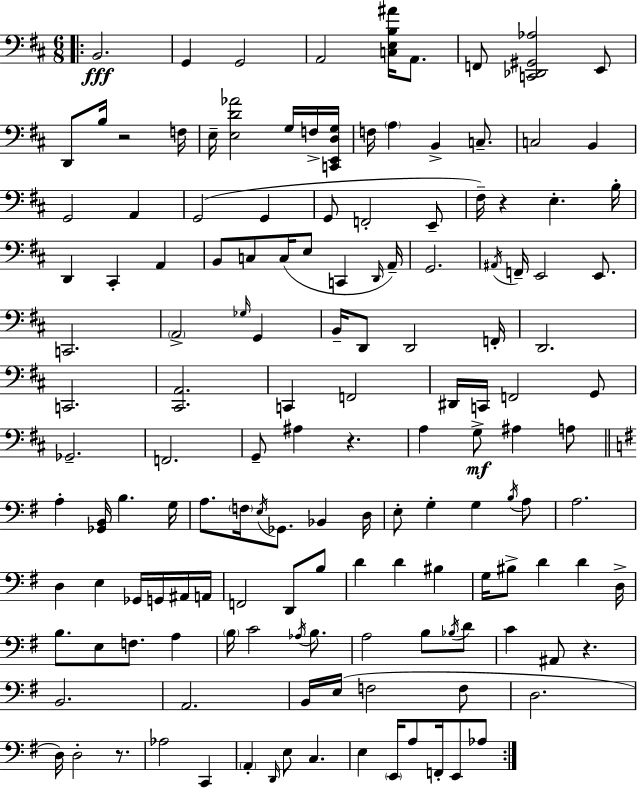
B2/h. G2/q G2/h A2/h [C3,E3,B3,A#4]/s A2/e. F2/e [C2,Db2,G#2,Ab3]/h E2/e D2/e B3/s R/h F3/s E3/s [E3,D4,Ab4]/h G3/s F3/s [C2,E2,D3,G3]/s F3/s A3/q B2/q C3/e. C3/h B2/q G2/h A2/q G2/h G2/q G2/e F2/h E2/e F#3/s R/q E3/q. B3/s D2/q C#2/q A2/q B2/e C3/e C3/s E3/e C2/q {D2/s} A2/s G2/h. {A#2/s} F2/s E2/h E2/e. C2/h. A2/h {Gb3/s} G2/q B2/s D2/e D2/h F2/s D2/h. C2/h. [C#2,A2]/h. C2/q F2/h D#2/s C2/s F2/h G2/e Gb2/h. F2/h. G2/e A#3/q R/q. A3/q G3/e A#3/q A3/e A3/q [Gb2,B2]/s B3/q. G3/s A3/e. F3/s {E3/s} Gb2/e. Bb2/q D3/s E3/e G3/q G3/q {B3/s} A3/e A3/h. D3/q E3/q Gb2/s G2/s A#2/s A2/s F2/h D2/e B3/e D4/q D4/q B#3/q G3/s B#3/e D4/q D4/q D3/s B3/e. E3/e F3/e. A3/q B3/s C4/h {Ab3/s} B3/e. A3/h B3/e {Bb3/s} D4/e C4/q A#2/e R/q. B2/h. A2/h. B2/s E3/s F3/h F3/e D3/h. D3/s D3/h R/e. Ab3/h C2/q A2/q {D2/s} E3/e C3/q. E3/q E2/s A3/e F2/s E2/e Ab3/e